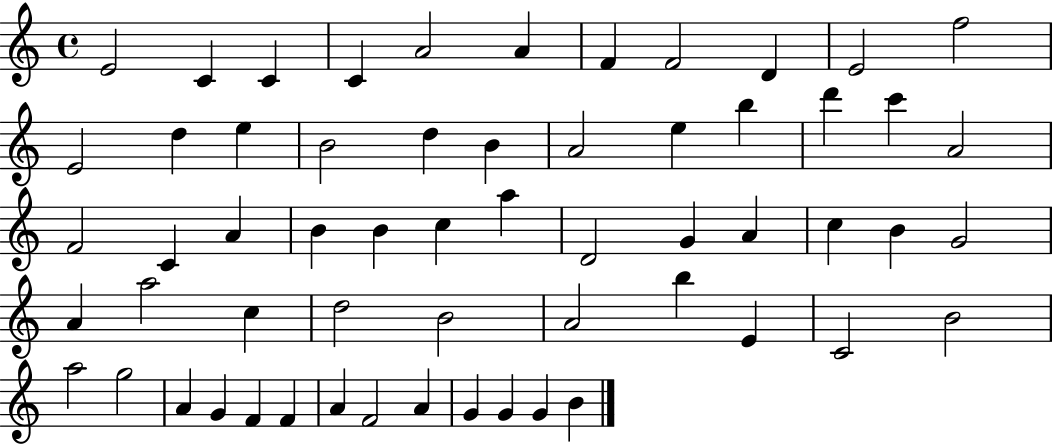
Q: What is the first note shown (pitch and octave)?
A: E4